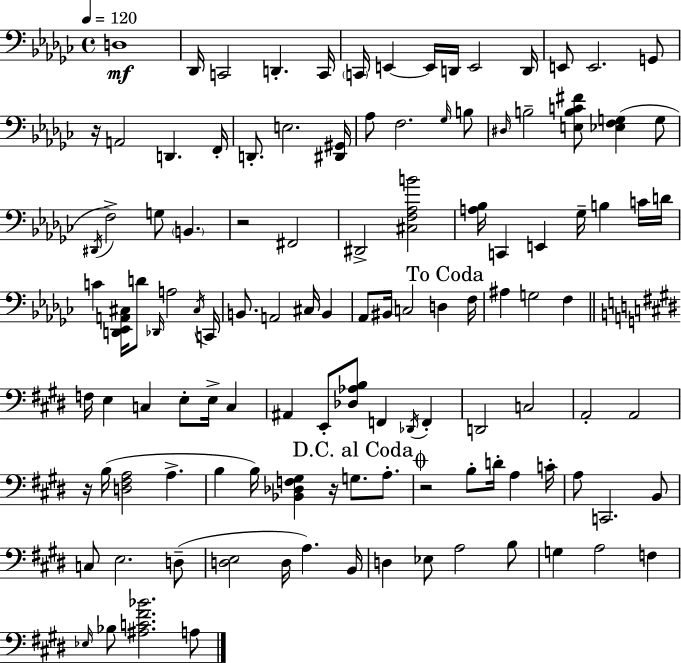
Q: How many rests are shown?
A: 5